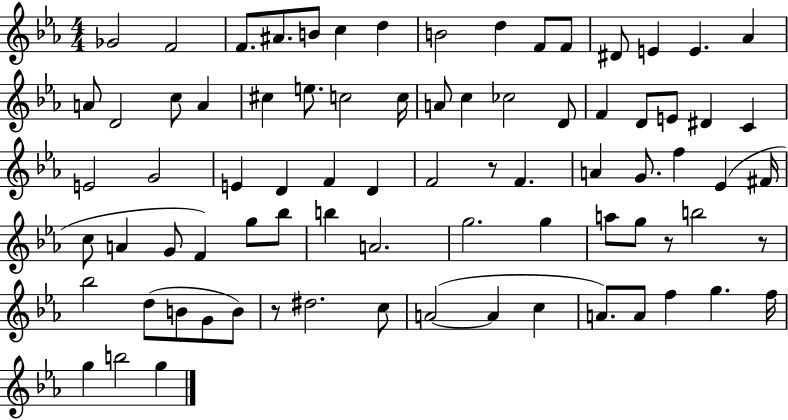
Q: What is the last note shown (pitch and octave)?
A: G5